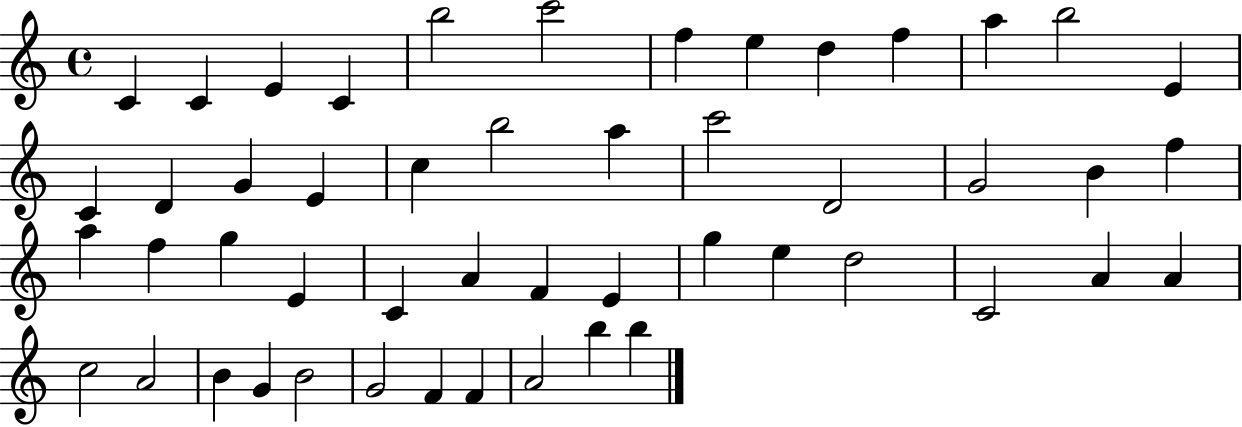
C4/q C4/q E4/q C4/q B5/h C6/h F5/q E5/q D5/q F5/q A5/q B5/h E4/q C4/q D4/q G4/q E4/q C5/q B5/h A5/q C6/h D4/h G4/h B4/q F5/q A5/q F5/q G5/q E4/q C4/q A4/q F4/q E4/q G5/q E5/q D5/h C4/h A4/q A4/q C5/h A4/h B4/q G4/q B4/h G4/h F4/q F4/q A4/h B5/q B5/q